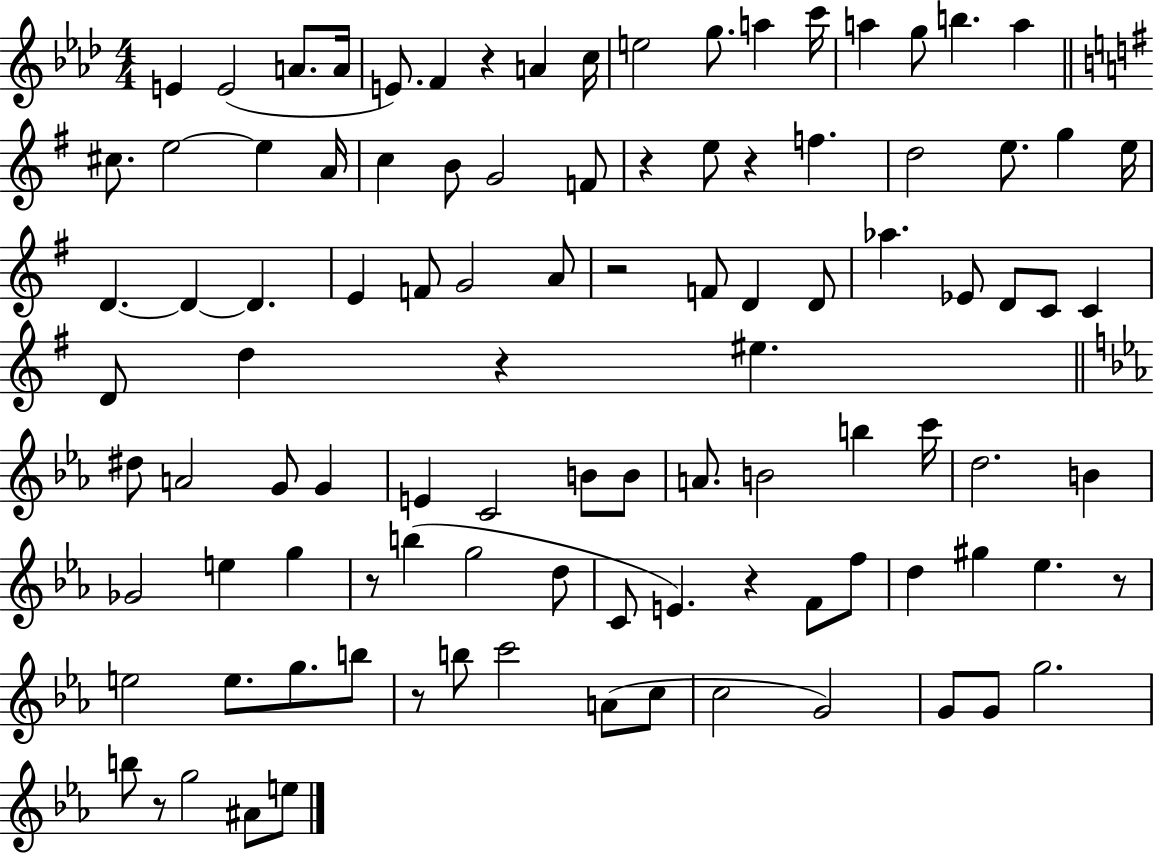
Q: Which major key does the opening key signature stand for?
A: Ab major